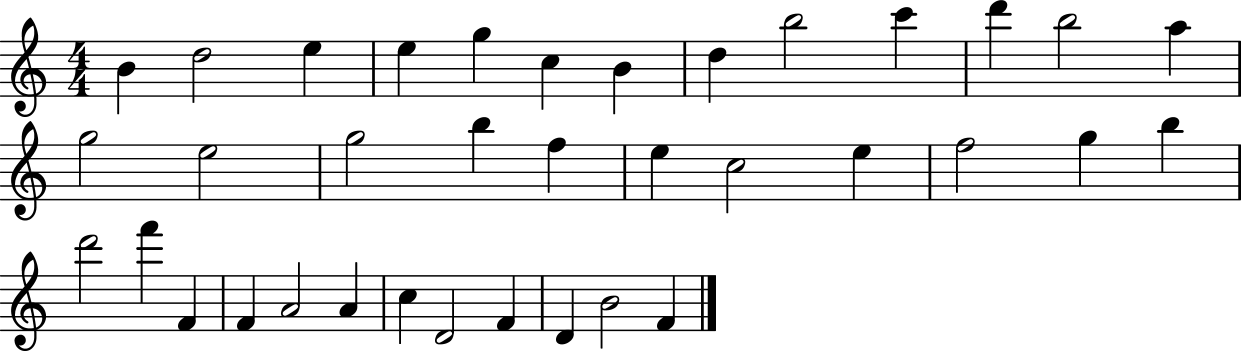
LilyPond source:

{
  \clef treble
  \numericTimeSignature
  \time 4/4
  \key c \major
  b'4 d''2 e''4 | e''4 g''4 c''4 b'4 | d''4 b''2 c'''4 | d'''4 b''2 a''4 | \break g''2 e''2 | g''2 b''4 f''4 | e''4 c''2 e''4 | f''2 g''4 b''4 | \break d'''2 f'''4 f'4 | f'4 a'2 a'4 | c''4 d'2 f'4 | d'4 b'2 f'4 | \break \bar "|."
}